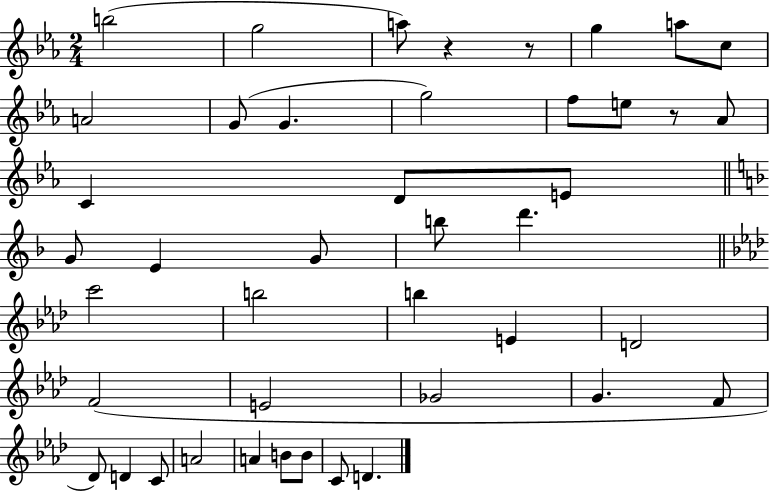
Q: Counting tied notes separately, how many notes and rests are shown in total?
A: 43